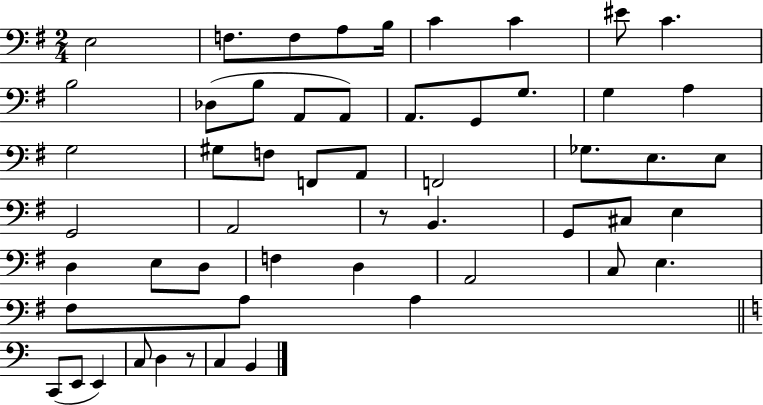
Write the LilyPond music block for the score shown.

{
  \clef bass
  \numericTimeSignature
  \time 2/4
  \key g \major
  e2 | f8. f8 a8 b16 | c'4 c'4 | eis'8 c'4. | \break b2 | des8( b8 a,8 a,8) | a,8. g,8 g8. | g4 a4 | \break g2 | gis8 f8 f,8 a,8 | f,2 | ges8. e8. e8 | \break g,2 | a,2 | r8 b,4. | g,8 cis8 e4 | \break d4 e8 d8 | f4 d4 | a,2 | c8 e4. | \break fis8 a8 a4 | \bar "||" \break \key c \major c,8( e,8 e,4) | c8 d4 r8 | c4 b,4 | \bar "|."
}